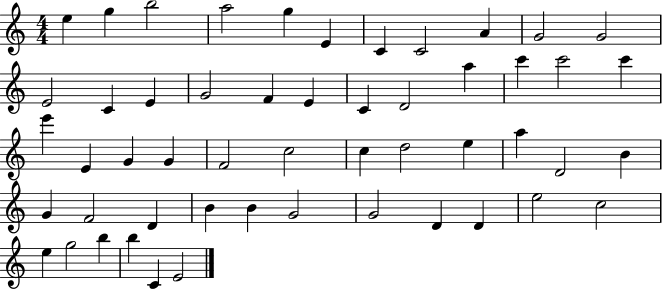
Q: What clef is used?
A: treble